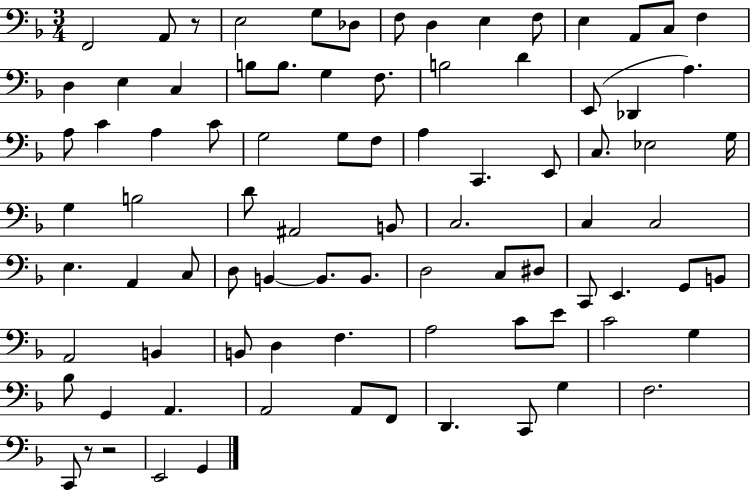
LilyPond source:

{
  \clef bass
  \numericTimeSignature
  \time 3/4
  \key f \major
  f,2 a,8 r8 | e2 g8 des8 | f8 d4 e4 f8 | e4 a,8 c8 f4 | \break d4 e4 c4 | b8 b8. g4 f8. | b2 d'4 | e,8( des,4 a4.) | \break a8 c'4 a4 c'8 | g2 g8 f8 | a4 c,4. e,8 | c8. ees2 g16 | \break g4 b2 | d'8 ais,2 b,8 | c2. | c4 c2 | \break e4. a,4 c8 | d8 b,4~ b,8. b,8. | d2 c8 dis8 | c,8 e,4. g,8 b,8 | \break a,2 b,4 | b,8 d4 f4. | a2 c'8 e'8 | c'2 g4 | \break bes8 g,4 a,4. | a,2 a,8 f,8 | d,4. c,8 g4 | f2. | \break c,8 r8 r2 | e,2 g,4 | \bar "|."
}